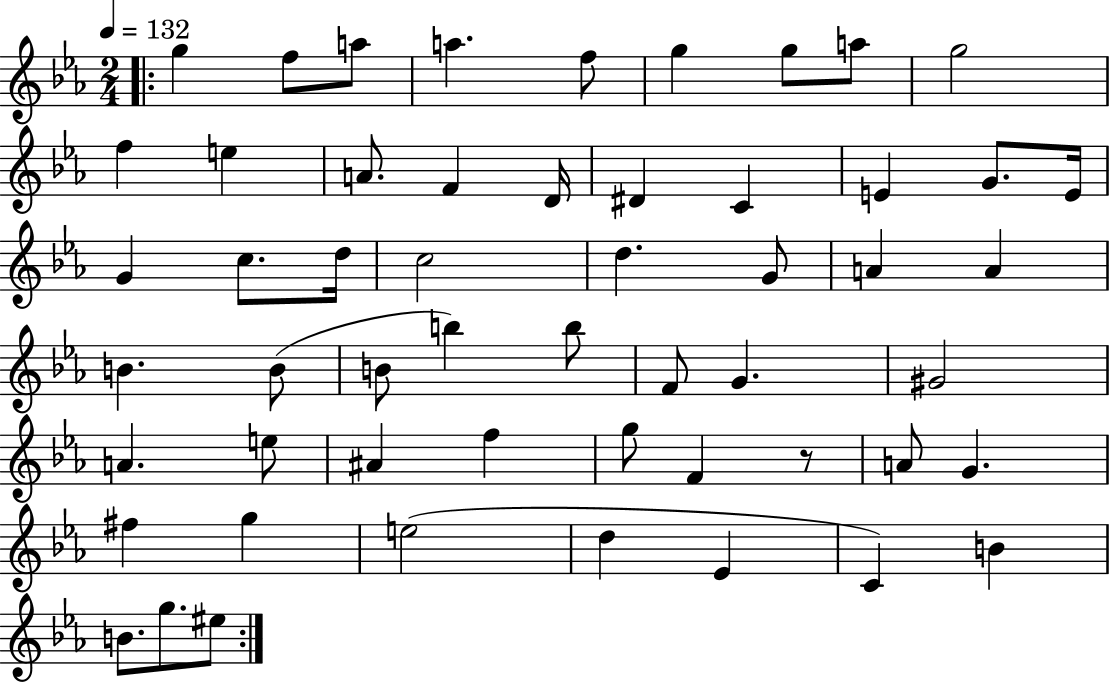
G5/q F5/e A5/e A5/q. F5/e G5/q G5/e A5/e G5/h F5/q E5/q A4/e. F4/q D4/s D#4/q C4/q E4/q G4/e. E4/s G4/q C5/e. D5/s C5/h D5/q. G4/e A4/q A4/q B4/q. B4/e B4/e B5/q B5/e F4/e G4/q. G#4/h A4/q. E5/e A#4/q F5/q G5/e F4/q R/e A4/e G4/q. F#5/q G5/q E5/h D5/q Eb4/q C4/q B4/q B4/e. G5/e. E#5/e